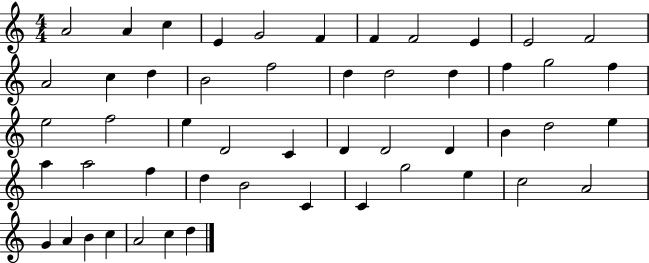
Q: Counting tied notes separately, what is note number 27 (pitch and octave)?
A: C4